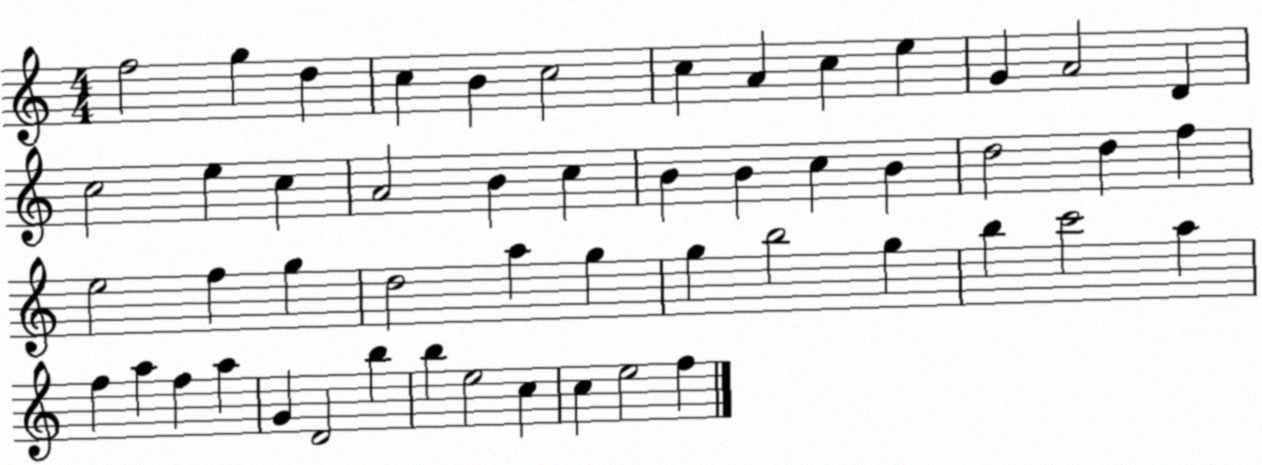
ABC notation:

X:1
T:
M:4/4
L:1/8
K:C
f4 g2 d2 | c2 B2 c4 | c2 A2 c2 e2 | G2 A4 D2 |
c4 e2 c2 | A4 B2 c2 | B2 B2 c2 B2 | d4 d2 f2 |
e4 f2 g2 | d4 a2 g2 | g2 b4 g2 | b2 c'4 a2 |
f2 a2 f2 a2 | G2 D4 b2 | b2 e4 c2 | c2 e4 f2 |]